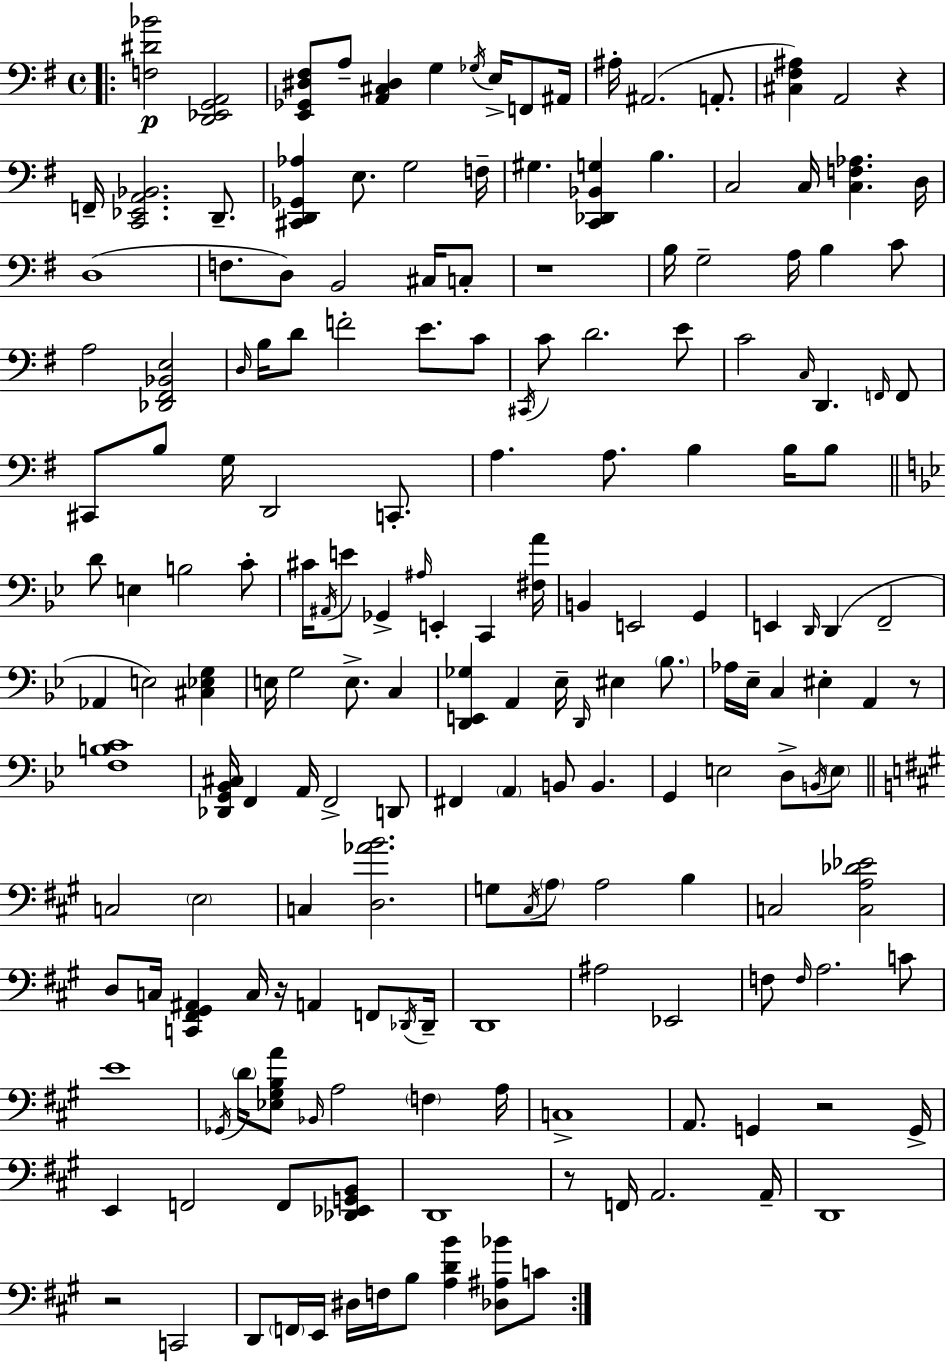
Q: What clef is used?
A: bass